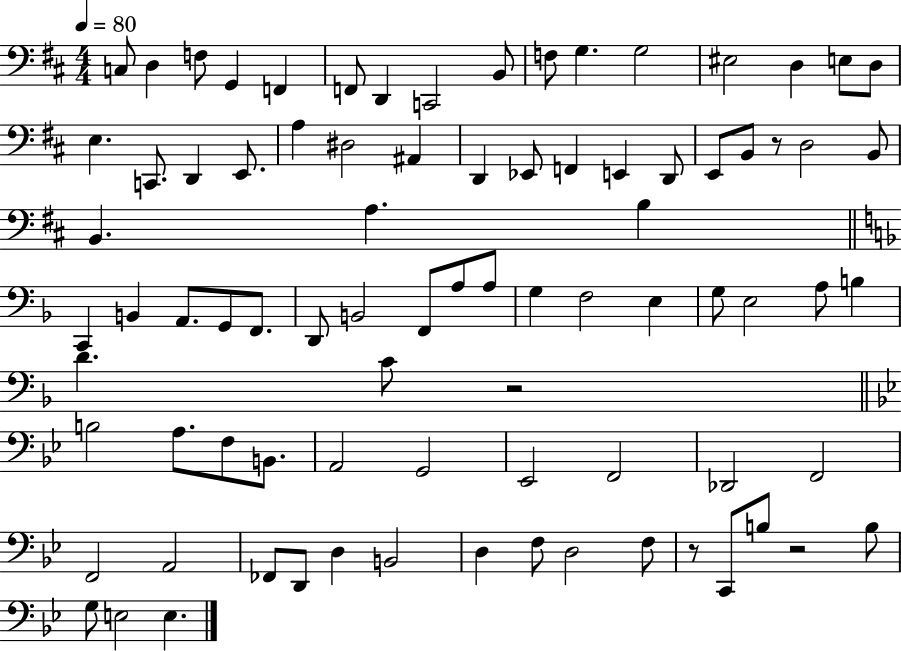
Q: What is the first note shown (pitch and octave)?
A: C3